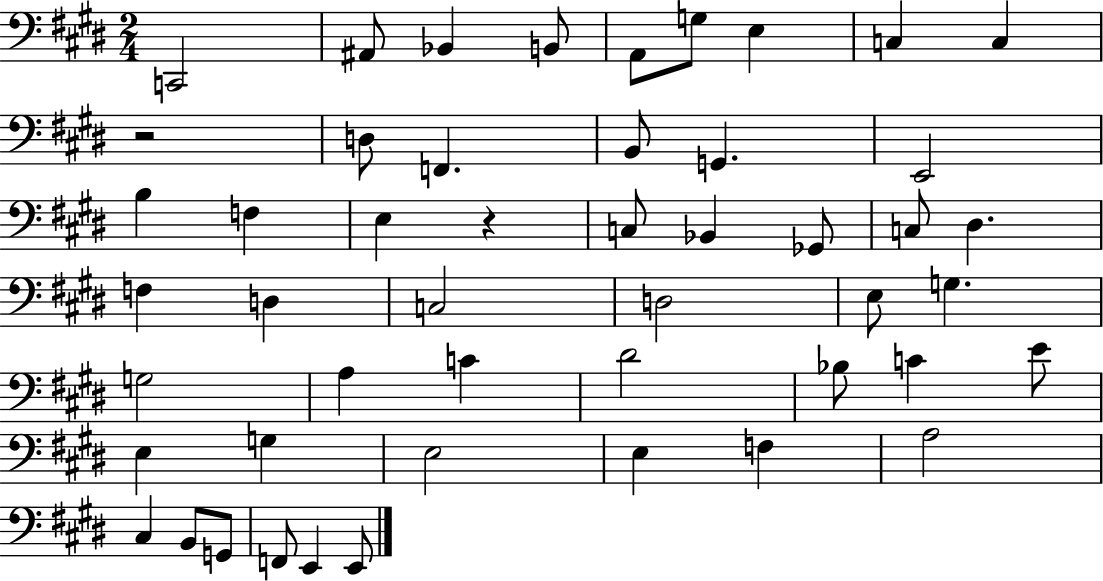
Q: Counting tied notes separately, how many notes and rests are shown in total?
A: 49